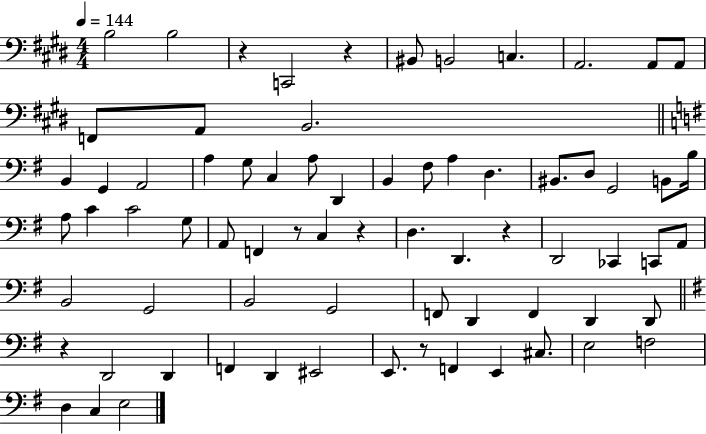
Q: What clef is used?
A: bass